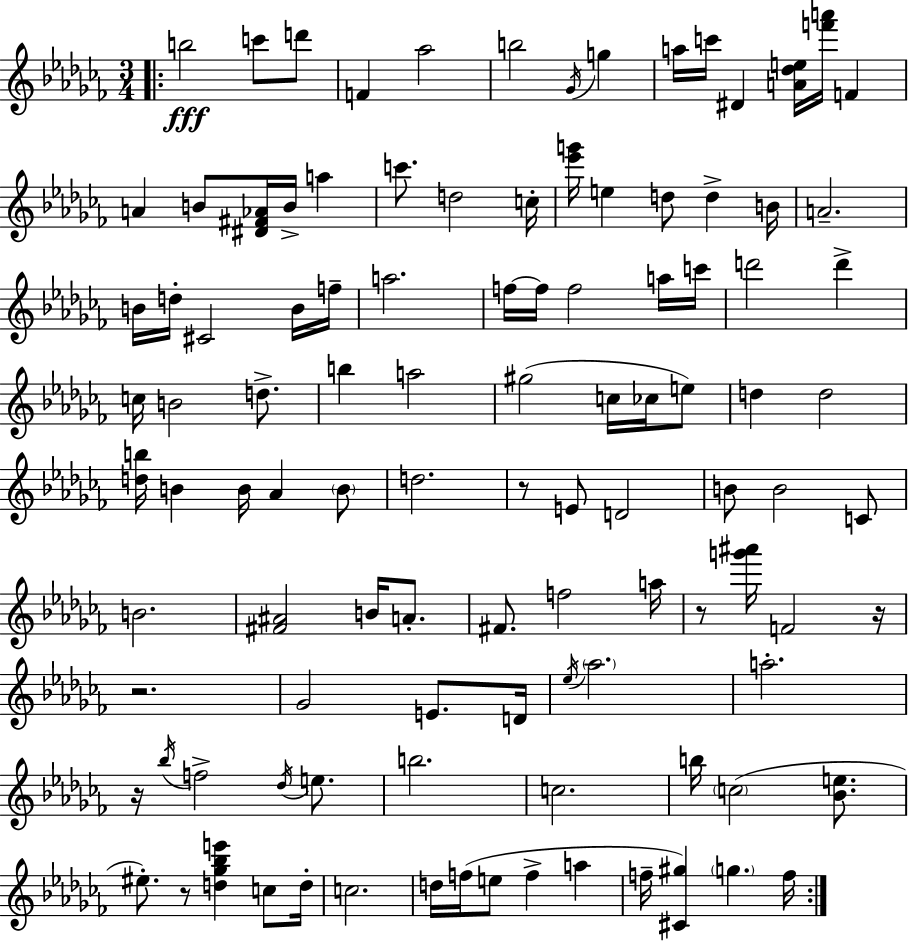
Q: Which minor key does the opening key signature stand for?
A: Ab minor